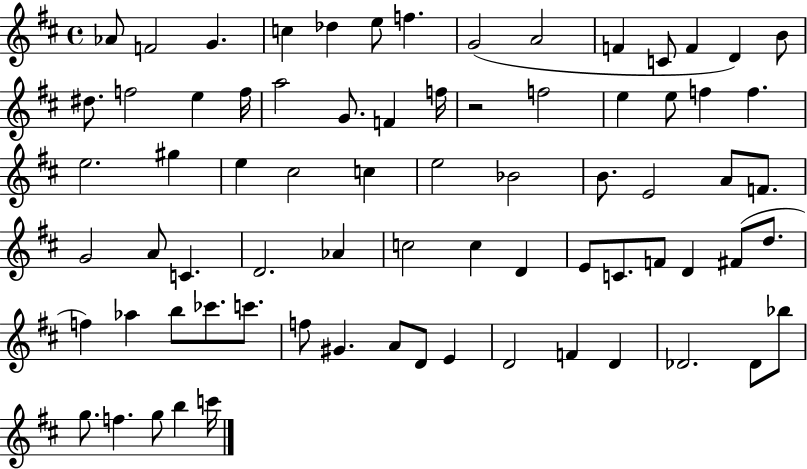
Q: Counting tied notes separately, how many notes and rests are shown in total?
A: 74